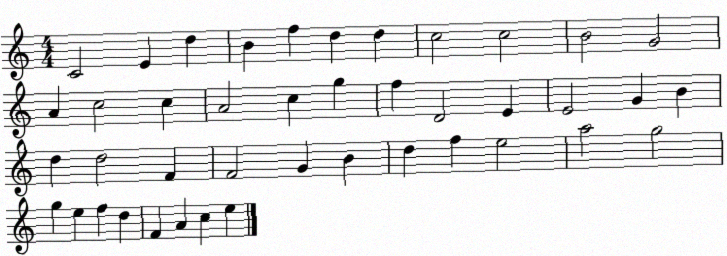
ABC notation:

X:1
T:
M:4/4
L:1/8
K:C
C4 E2 d2 | B2 f2 d2 d2 | c4 c4 | B4 G4 |
A2 c4 c2 | A4 c2 g2 | f2 D4 E2 | E4 G2 B2 |
d2 d4 F2 | F4 G2 B2 | d2 f2 e4 | a4 g4 |
g2 e2 f2 d2 | F2 A2 c2 e2 |]